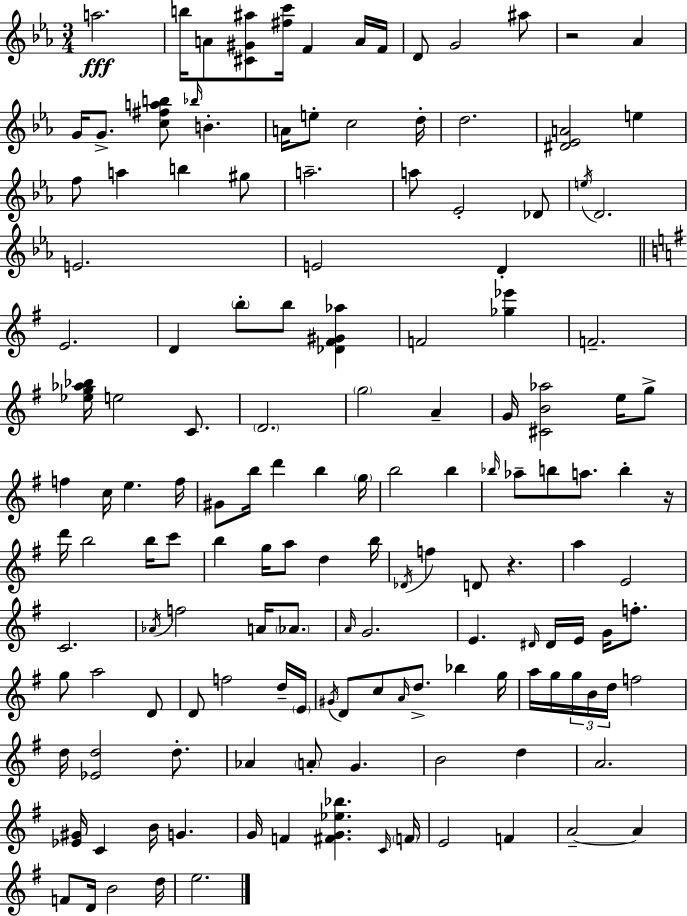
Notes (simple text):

A5/h. B5/s A4/e [C#4,G#4,A#5]/e [F#5,C6]/s F4/q A4/s F4/s D4/e G4/h A#5/e R/h Ab4/q G4/s G4/e. [C5,F#5,A5,B5]/e {Bb5/s} B4/q. A4/s E5/e C5/h D5/s D5/h. [D#4,Eb4,A4]/h E5/q F5/e A5/q B5/q G#5/e A5/h. A5/e Eb4/h Db4/e {E5/s} D4/h. E4/h. E4/h D4/q E4/h. D4/q B5/e B5/e [Db4,F#4,G#4,Ab5]/q F4/h [Gb5,Eb6]/q F4/h. [Eb5,G5,Ab5,Bb5]/s E5/h C4/e. D4/h. G5/h A4/q G4/s [C#4,B4,Ab5]/h E5/s G5/e F5/q C5/s E5/q. F5/s G#4/e B5/s D6/q B5/q G5/s B5/h B5/q {Bb5/s} Ab5/e B5/e A5/e. B5/q R/s D6/s B5/h B5/s C6/e B5/q G5/s A5/e D5/q B5/s {Db4/s} F5/q D4/e R/q. A5/q E4/h C4/h. {Ab4/s} F5/h A4/s Ab4/e. {A4/s} G4/h. E4/q. {D#4/s} D#4/s E4/s G4/s F5/e. G5/e A5/h D4/e D4/e F5/h D5/s E4/s {G#4/s} D4/e C5/e {A4/s} D5/e. Bb5/q G5/s A5/s G5/s 3(G5/s B4/s D5/s) F5/h D5/s [Eb4,D5]/h D5/e. Ab4/q A4/e G4/q. B4/h D5/q A4/h. [Eb4,G#4]/s C4/q B4/s G4/q. G4/s F4/q [F#4,G4,Eb5,Bb5]/q. {C4/s} F4/s E4/h F4/q A4/h A4/q F4/e D4/s B4/h D5/s E5/h.